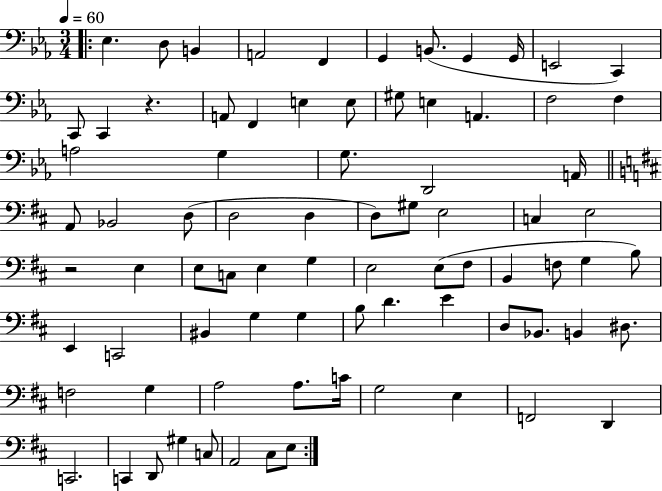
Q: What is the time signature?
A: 3/4